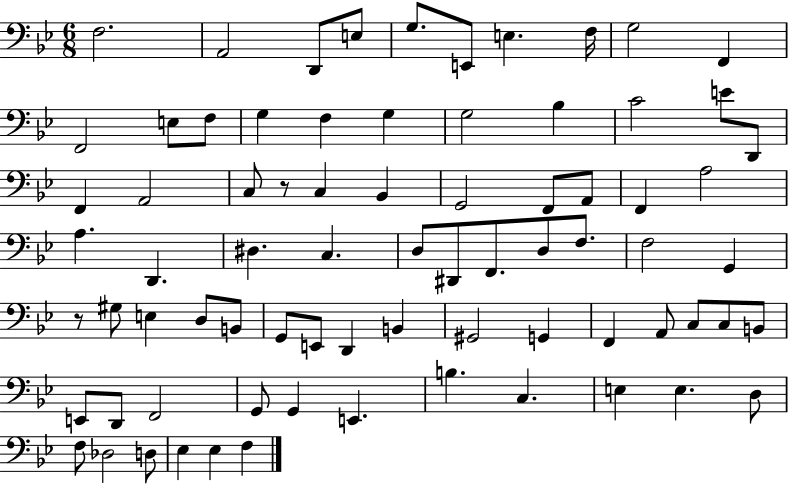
X:1
T:
M:6/8
L:1/8
K:Bb clef=bass
F,6 | A,,4 D,, =E, | G,3/2 =E,, =E,3 F,/2 | G,4 F,,2 |
F,,4 =E, F, | G,2 F,2 G,2 | G,4 B,2 | C4 =E D,, |
F,,2 A,,4 | C, z C,2 B,,2 | G,,4 F,, A,, | F,,2 A,4 |
A,3 D,,3 | ^D,3 C,3 | D, ^D,, F,,3/2 =D, F,3/2 | F,4 G,,2 |
z ^G, =E,2 D, =B,, | G,, =E,, D,,2 =B,,2 | ^G,,4 =G,,2 | F,,2 A,, C, C, =B,, |
=E,, D,, F,,4 | G,, G,,2 =E,,3 | =B,3 C,3 | =E,2 =E,3 D, |
F, _D,4 =D, | E,2 E,2 F,2 |]